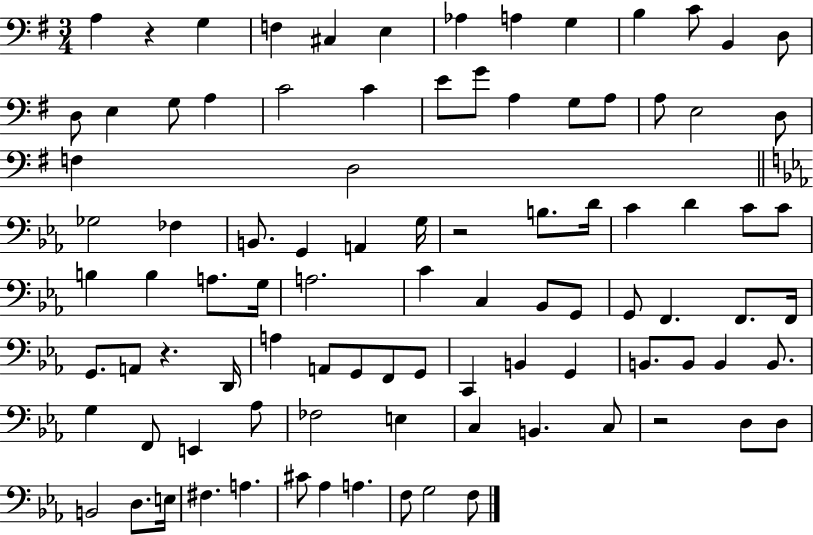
{
  \clef bass
  \numericTimeSignature
  \time 3/4
  \key g \major
  a4 r4 g4 | f4 cis4 e4 | aes4 a4 g4 | b4 c'8 b,4 d8 | \break d8 e4 g8 a4 | c'2 c'4 | e'8 g'8 a4 g8 a8 | a8 e2 d8 | \break f4 d2 | \bar "||" \break \key ees \major ges2 fes4 | b,8. g,4 a,4 g16 | r2 b8. d'16 | c'4 d'4 c'8 c'8 | \break b4 b4 a8. g16 | a2. | c'4 c4 bes,8 g,8 | g,8 f,4. f,8. f,16 | \break g,8. a,8 r4. d,16 | a4 a,8 g,8 f,8 g,8 | c,4 b,4 g,4 | b,8. b,8 b,4 b,8. | \break g4 f,8 e,4 aes8 | fes2 e4 | c4 b,4. c8 | r2 d8 d8 | \break b,2 d8. e16 | fis4. a4. | cis'8 aes4 a4. | f8 g2 f8 | \break \bar "|."
}